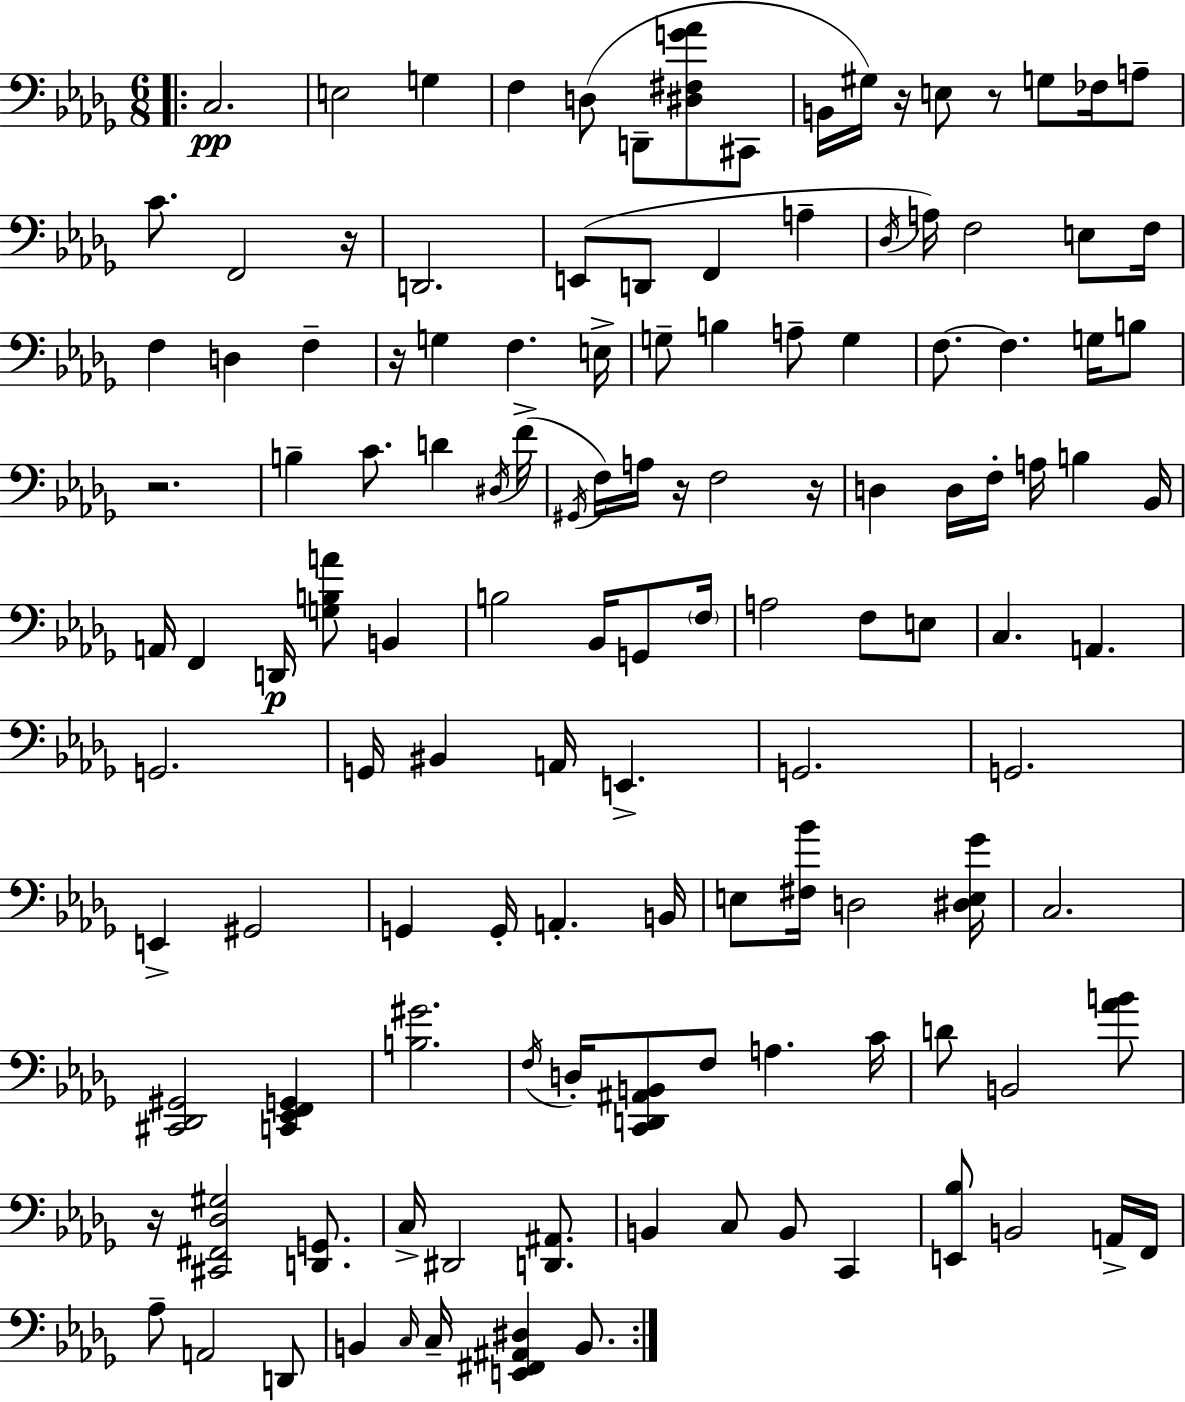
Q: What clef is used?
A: bass